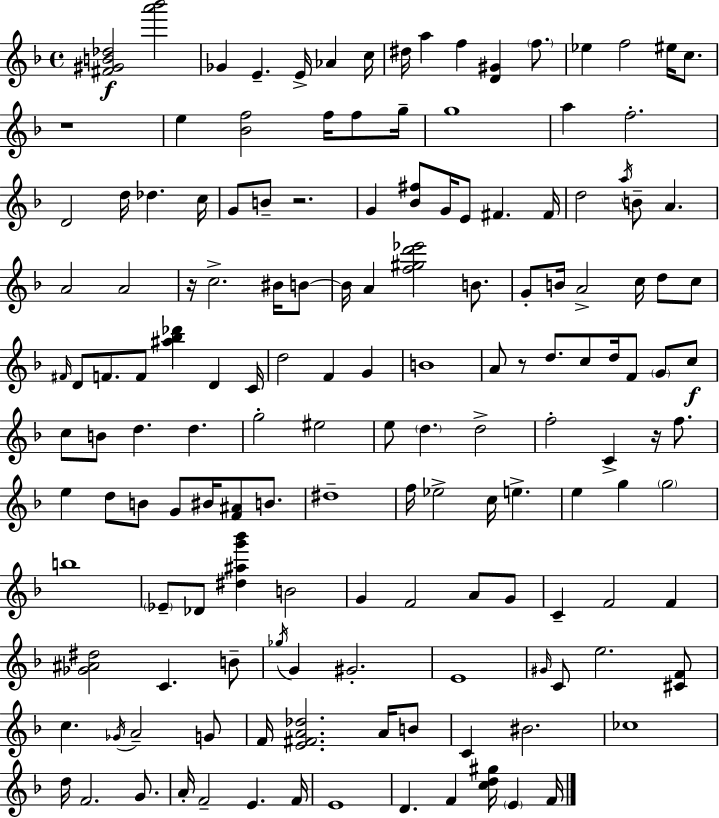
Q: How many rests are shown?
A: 5